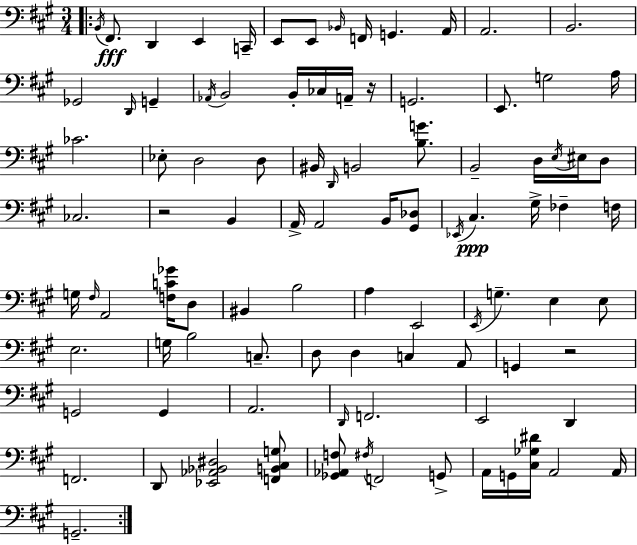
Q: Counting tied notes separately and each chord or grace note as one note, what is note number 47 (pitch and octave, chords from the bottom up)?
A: G#3